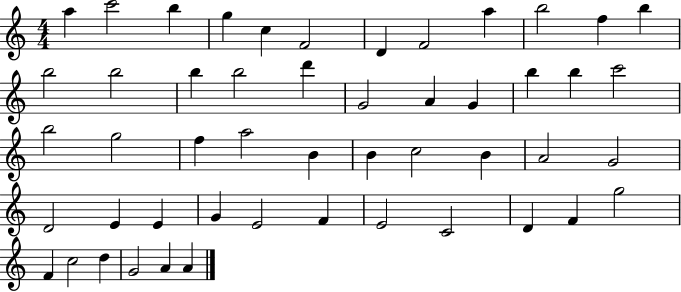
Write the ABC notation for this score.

X:1
T:
M:4/4
L:1/8
K:C
a2 c'4 b2 | g2 c2 F4 | D2 F4 a2 | b4 f2 b2 |
b4 b4 | b2 b4 d'2 | G4 A2 G2 | b2 b2 c'4 |
b4 g4 | f2 a4 B2 | B2 c4 B2 | A4 G4 |
D4 E2 E2 | G2 E4 F2 | E4 C4 | D2 F2 g4 |
F2 c4 d2 | G4 A2 A2 |]